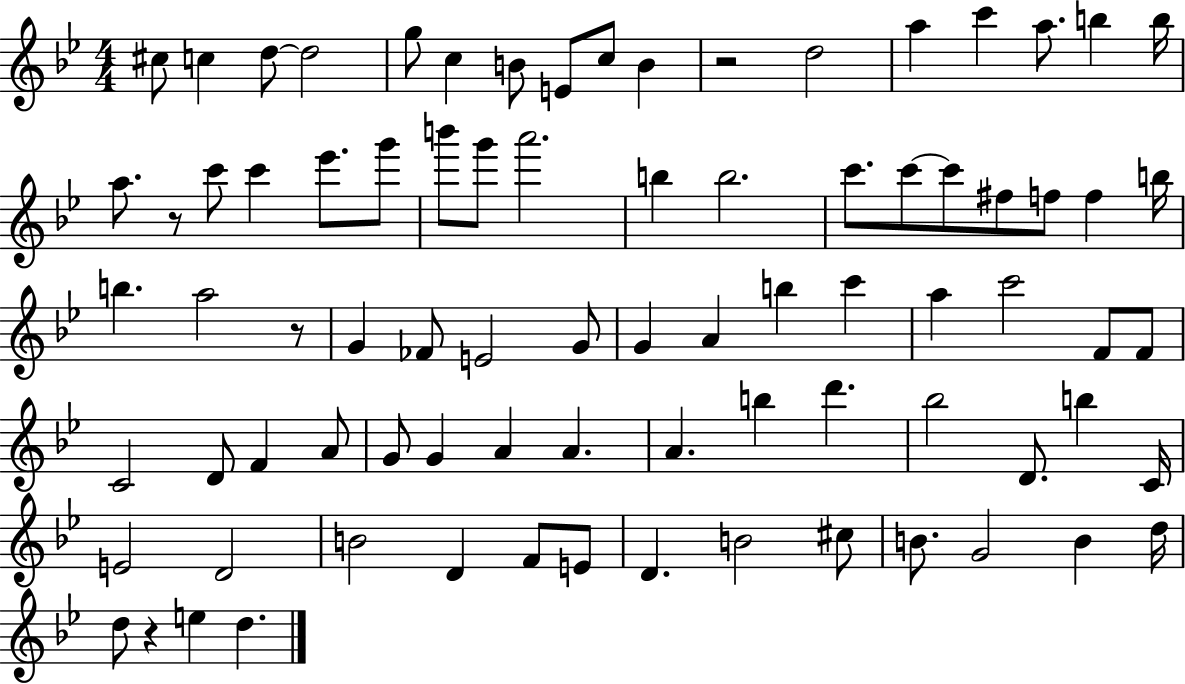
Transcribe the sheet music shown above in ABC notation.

X:1
T:
M:4/4
L:1/8
K:Bb
^c =c2 d- d4 | g c2 =B =E c =B2 | z4 d4 | a2 c'2 a3/2 =b2 =b/2 |
a3/2 z c' c'2 e'3/2 g' | =b' g' a'6 | =b2 =b6 | c'3/2 c'- c' ^f =f =f2 =b/2 |
=b3 a4 z | G2 _F =E4 G | G2 A2 =b2 c'2 | a2 c'4 F F |
C4 D F2 A | G G2 A2 A3 | A3 =b2 d'3 | b4 D3/2 =b2 C/2 |
=E4 D4 | =B4 D2 F =E | D3 =B4 ^c | =B3/2 G4 =B2 d/2 |
d z2 =e2 d3 |]